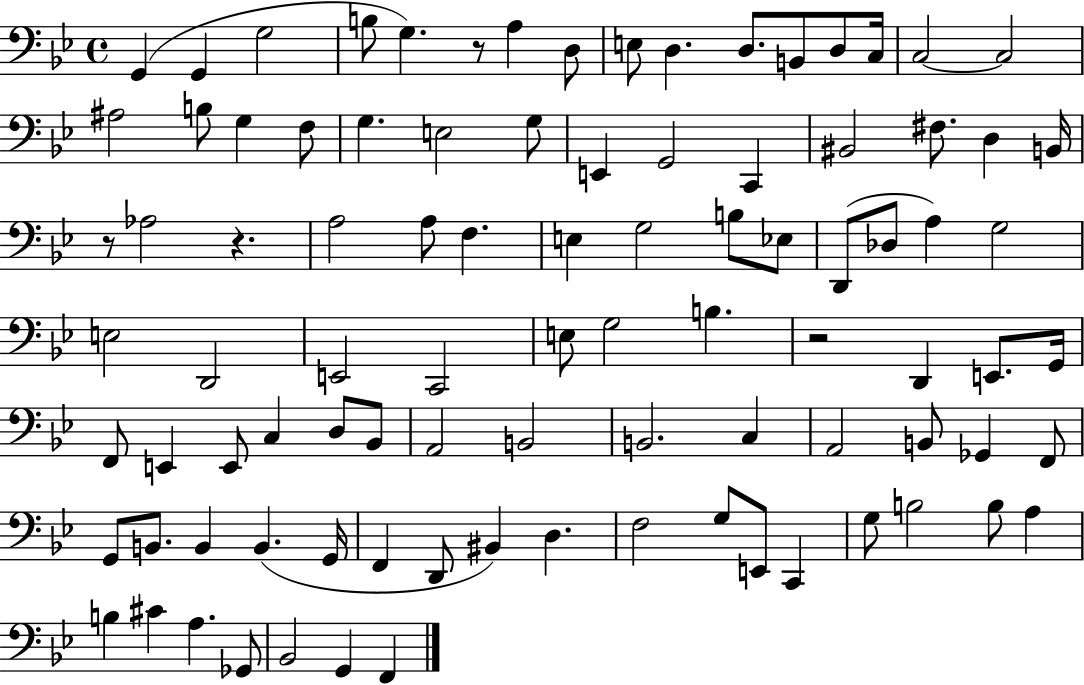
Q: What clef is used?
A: bass